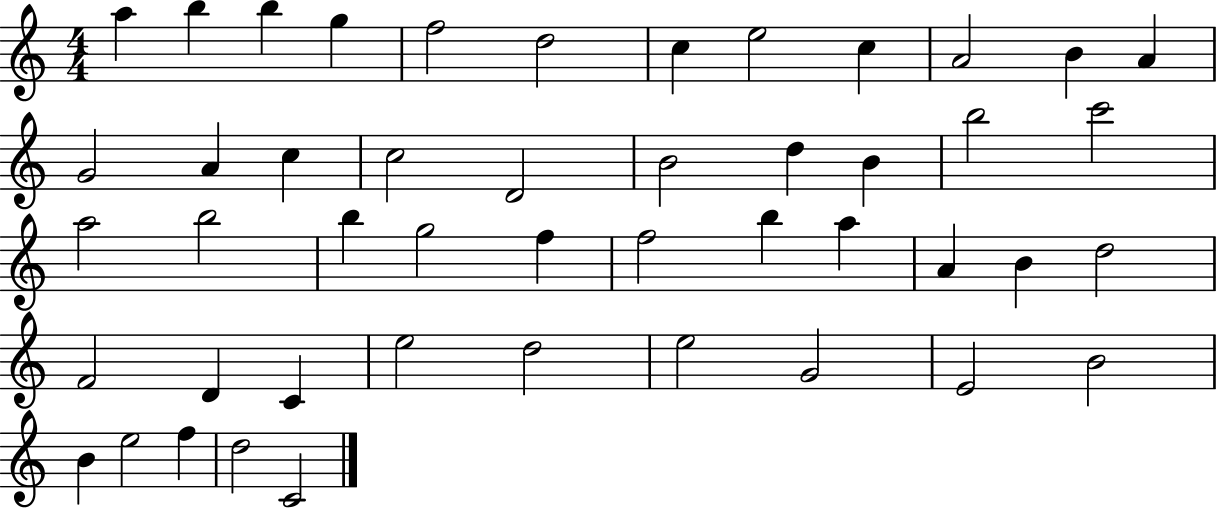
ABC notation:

X:1
T:
M:4/4
L:1/8
K:C
a2 b2 b2 g2 | f4 d4 | c2 e4 c2 | A4 B2 A2 |
G4 A2 c2 | c4 D4 | B4 d2 B2 | b4 c'4 |
a4 b4 | b2 g4 f2 | f4 b2 a2 | A2 B2 d4 |
F4 D2 C2 | e4 d4 | e4 G4 | E4 B4 |
B2 e4 f2 | d4 C4 |]